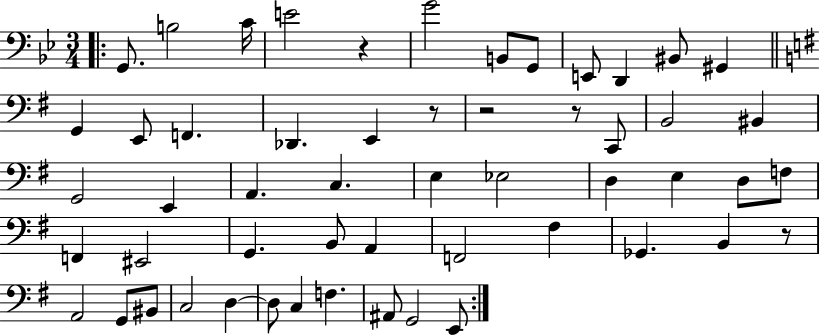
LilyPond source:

{
  \clef bass
  \numericTimeSignature
  \time 3/4
  \key bes \major
  \repeat volta 2 { \bar ".|:" g,8. b2 c'16 | e'2 r4 | g'2 b,8 g,8 | e,8 d,4 bis,8 gis,4 | \break \bar "||" \break \key g \major g,4 e,8 f,4. | des,4. e,4 r8 | r2 r8 c,8 | b,2 bis,4 | \break g,2 e,4 | a,4. c4. | e4 ees2 | d4 e4 d8 f8 | \break f,4 eis,2 | g,4. b,8 a,4 | f,2 fis4 | ges,4. b,4 r8 | \break a,2 g,8 bis,8 | c2 d4~ | d8 c4 f4. | ais,8 g,2 e,8 | \break }
}